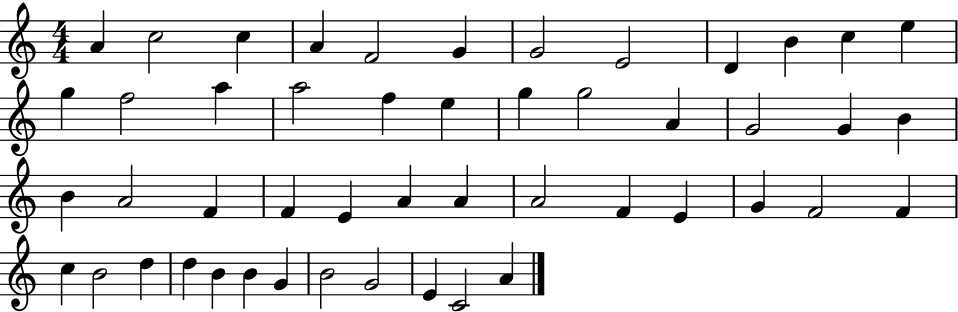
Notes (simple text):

A4/q C5/h C5/q A4/q F4/h G4/q G4/h E4/h D4/q B4/q C5/q E5/q G5/q F5/h A5/q A5/h F5/q E5/q G5/q G5/h A4/q G4/h G4/q B4/q B4/q A4/h F4/q F4/q E4/q A4/q A4/q A4/h F4/q E4/q G4/q F4/h F4/q C5/q B4/h D5/q D5/q B4/q B4/q G4/q B4/h G4/h E4/q C4/h A4/q